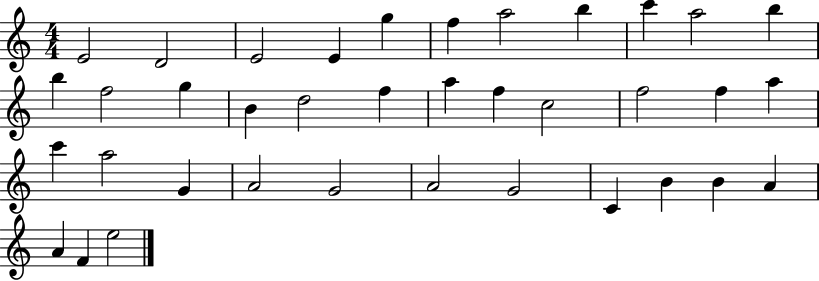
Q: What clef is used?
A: treble